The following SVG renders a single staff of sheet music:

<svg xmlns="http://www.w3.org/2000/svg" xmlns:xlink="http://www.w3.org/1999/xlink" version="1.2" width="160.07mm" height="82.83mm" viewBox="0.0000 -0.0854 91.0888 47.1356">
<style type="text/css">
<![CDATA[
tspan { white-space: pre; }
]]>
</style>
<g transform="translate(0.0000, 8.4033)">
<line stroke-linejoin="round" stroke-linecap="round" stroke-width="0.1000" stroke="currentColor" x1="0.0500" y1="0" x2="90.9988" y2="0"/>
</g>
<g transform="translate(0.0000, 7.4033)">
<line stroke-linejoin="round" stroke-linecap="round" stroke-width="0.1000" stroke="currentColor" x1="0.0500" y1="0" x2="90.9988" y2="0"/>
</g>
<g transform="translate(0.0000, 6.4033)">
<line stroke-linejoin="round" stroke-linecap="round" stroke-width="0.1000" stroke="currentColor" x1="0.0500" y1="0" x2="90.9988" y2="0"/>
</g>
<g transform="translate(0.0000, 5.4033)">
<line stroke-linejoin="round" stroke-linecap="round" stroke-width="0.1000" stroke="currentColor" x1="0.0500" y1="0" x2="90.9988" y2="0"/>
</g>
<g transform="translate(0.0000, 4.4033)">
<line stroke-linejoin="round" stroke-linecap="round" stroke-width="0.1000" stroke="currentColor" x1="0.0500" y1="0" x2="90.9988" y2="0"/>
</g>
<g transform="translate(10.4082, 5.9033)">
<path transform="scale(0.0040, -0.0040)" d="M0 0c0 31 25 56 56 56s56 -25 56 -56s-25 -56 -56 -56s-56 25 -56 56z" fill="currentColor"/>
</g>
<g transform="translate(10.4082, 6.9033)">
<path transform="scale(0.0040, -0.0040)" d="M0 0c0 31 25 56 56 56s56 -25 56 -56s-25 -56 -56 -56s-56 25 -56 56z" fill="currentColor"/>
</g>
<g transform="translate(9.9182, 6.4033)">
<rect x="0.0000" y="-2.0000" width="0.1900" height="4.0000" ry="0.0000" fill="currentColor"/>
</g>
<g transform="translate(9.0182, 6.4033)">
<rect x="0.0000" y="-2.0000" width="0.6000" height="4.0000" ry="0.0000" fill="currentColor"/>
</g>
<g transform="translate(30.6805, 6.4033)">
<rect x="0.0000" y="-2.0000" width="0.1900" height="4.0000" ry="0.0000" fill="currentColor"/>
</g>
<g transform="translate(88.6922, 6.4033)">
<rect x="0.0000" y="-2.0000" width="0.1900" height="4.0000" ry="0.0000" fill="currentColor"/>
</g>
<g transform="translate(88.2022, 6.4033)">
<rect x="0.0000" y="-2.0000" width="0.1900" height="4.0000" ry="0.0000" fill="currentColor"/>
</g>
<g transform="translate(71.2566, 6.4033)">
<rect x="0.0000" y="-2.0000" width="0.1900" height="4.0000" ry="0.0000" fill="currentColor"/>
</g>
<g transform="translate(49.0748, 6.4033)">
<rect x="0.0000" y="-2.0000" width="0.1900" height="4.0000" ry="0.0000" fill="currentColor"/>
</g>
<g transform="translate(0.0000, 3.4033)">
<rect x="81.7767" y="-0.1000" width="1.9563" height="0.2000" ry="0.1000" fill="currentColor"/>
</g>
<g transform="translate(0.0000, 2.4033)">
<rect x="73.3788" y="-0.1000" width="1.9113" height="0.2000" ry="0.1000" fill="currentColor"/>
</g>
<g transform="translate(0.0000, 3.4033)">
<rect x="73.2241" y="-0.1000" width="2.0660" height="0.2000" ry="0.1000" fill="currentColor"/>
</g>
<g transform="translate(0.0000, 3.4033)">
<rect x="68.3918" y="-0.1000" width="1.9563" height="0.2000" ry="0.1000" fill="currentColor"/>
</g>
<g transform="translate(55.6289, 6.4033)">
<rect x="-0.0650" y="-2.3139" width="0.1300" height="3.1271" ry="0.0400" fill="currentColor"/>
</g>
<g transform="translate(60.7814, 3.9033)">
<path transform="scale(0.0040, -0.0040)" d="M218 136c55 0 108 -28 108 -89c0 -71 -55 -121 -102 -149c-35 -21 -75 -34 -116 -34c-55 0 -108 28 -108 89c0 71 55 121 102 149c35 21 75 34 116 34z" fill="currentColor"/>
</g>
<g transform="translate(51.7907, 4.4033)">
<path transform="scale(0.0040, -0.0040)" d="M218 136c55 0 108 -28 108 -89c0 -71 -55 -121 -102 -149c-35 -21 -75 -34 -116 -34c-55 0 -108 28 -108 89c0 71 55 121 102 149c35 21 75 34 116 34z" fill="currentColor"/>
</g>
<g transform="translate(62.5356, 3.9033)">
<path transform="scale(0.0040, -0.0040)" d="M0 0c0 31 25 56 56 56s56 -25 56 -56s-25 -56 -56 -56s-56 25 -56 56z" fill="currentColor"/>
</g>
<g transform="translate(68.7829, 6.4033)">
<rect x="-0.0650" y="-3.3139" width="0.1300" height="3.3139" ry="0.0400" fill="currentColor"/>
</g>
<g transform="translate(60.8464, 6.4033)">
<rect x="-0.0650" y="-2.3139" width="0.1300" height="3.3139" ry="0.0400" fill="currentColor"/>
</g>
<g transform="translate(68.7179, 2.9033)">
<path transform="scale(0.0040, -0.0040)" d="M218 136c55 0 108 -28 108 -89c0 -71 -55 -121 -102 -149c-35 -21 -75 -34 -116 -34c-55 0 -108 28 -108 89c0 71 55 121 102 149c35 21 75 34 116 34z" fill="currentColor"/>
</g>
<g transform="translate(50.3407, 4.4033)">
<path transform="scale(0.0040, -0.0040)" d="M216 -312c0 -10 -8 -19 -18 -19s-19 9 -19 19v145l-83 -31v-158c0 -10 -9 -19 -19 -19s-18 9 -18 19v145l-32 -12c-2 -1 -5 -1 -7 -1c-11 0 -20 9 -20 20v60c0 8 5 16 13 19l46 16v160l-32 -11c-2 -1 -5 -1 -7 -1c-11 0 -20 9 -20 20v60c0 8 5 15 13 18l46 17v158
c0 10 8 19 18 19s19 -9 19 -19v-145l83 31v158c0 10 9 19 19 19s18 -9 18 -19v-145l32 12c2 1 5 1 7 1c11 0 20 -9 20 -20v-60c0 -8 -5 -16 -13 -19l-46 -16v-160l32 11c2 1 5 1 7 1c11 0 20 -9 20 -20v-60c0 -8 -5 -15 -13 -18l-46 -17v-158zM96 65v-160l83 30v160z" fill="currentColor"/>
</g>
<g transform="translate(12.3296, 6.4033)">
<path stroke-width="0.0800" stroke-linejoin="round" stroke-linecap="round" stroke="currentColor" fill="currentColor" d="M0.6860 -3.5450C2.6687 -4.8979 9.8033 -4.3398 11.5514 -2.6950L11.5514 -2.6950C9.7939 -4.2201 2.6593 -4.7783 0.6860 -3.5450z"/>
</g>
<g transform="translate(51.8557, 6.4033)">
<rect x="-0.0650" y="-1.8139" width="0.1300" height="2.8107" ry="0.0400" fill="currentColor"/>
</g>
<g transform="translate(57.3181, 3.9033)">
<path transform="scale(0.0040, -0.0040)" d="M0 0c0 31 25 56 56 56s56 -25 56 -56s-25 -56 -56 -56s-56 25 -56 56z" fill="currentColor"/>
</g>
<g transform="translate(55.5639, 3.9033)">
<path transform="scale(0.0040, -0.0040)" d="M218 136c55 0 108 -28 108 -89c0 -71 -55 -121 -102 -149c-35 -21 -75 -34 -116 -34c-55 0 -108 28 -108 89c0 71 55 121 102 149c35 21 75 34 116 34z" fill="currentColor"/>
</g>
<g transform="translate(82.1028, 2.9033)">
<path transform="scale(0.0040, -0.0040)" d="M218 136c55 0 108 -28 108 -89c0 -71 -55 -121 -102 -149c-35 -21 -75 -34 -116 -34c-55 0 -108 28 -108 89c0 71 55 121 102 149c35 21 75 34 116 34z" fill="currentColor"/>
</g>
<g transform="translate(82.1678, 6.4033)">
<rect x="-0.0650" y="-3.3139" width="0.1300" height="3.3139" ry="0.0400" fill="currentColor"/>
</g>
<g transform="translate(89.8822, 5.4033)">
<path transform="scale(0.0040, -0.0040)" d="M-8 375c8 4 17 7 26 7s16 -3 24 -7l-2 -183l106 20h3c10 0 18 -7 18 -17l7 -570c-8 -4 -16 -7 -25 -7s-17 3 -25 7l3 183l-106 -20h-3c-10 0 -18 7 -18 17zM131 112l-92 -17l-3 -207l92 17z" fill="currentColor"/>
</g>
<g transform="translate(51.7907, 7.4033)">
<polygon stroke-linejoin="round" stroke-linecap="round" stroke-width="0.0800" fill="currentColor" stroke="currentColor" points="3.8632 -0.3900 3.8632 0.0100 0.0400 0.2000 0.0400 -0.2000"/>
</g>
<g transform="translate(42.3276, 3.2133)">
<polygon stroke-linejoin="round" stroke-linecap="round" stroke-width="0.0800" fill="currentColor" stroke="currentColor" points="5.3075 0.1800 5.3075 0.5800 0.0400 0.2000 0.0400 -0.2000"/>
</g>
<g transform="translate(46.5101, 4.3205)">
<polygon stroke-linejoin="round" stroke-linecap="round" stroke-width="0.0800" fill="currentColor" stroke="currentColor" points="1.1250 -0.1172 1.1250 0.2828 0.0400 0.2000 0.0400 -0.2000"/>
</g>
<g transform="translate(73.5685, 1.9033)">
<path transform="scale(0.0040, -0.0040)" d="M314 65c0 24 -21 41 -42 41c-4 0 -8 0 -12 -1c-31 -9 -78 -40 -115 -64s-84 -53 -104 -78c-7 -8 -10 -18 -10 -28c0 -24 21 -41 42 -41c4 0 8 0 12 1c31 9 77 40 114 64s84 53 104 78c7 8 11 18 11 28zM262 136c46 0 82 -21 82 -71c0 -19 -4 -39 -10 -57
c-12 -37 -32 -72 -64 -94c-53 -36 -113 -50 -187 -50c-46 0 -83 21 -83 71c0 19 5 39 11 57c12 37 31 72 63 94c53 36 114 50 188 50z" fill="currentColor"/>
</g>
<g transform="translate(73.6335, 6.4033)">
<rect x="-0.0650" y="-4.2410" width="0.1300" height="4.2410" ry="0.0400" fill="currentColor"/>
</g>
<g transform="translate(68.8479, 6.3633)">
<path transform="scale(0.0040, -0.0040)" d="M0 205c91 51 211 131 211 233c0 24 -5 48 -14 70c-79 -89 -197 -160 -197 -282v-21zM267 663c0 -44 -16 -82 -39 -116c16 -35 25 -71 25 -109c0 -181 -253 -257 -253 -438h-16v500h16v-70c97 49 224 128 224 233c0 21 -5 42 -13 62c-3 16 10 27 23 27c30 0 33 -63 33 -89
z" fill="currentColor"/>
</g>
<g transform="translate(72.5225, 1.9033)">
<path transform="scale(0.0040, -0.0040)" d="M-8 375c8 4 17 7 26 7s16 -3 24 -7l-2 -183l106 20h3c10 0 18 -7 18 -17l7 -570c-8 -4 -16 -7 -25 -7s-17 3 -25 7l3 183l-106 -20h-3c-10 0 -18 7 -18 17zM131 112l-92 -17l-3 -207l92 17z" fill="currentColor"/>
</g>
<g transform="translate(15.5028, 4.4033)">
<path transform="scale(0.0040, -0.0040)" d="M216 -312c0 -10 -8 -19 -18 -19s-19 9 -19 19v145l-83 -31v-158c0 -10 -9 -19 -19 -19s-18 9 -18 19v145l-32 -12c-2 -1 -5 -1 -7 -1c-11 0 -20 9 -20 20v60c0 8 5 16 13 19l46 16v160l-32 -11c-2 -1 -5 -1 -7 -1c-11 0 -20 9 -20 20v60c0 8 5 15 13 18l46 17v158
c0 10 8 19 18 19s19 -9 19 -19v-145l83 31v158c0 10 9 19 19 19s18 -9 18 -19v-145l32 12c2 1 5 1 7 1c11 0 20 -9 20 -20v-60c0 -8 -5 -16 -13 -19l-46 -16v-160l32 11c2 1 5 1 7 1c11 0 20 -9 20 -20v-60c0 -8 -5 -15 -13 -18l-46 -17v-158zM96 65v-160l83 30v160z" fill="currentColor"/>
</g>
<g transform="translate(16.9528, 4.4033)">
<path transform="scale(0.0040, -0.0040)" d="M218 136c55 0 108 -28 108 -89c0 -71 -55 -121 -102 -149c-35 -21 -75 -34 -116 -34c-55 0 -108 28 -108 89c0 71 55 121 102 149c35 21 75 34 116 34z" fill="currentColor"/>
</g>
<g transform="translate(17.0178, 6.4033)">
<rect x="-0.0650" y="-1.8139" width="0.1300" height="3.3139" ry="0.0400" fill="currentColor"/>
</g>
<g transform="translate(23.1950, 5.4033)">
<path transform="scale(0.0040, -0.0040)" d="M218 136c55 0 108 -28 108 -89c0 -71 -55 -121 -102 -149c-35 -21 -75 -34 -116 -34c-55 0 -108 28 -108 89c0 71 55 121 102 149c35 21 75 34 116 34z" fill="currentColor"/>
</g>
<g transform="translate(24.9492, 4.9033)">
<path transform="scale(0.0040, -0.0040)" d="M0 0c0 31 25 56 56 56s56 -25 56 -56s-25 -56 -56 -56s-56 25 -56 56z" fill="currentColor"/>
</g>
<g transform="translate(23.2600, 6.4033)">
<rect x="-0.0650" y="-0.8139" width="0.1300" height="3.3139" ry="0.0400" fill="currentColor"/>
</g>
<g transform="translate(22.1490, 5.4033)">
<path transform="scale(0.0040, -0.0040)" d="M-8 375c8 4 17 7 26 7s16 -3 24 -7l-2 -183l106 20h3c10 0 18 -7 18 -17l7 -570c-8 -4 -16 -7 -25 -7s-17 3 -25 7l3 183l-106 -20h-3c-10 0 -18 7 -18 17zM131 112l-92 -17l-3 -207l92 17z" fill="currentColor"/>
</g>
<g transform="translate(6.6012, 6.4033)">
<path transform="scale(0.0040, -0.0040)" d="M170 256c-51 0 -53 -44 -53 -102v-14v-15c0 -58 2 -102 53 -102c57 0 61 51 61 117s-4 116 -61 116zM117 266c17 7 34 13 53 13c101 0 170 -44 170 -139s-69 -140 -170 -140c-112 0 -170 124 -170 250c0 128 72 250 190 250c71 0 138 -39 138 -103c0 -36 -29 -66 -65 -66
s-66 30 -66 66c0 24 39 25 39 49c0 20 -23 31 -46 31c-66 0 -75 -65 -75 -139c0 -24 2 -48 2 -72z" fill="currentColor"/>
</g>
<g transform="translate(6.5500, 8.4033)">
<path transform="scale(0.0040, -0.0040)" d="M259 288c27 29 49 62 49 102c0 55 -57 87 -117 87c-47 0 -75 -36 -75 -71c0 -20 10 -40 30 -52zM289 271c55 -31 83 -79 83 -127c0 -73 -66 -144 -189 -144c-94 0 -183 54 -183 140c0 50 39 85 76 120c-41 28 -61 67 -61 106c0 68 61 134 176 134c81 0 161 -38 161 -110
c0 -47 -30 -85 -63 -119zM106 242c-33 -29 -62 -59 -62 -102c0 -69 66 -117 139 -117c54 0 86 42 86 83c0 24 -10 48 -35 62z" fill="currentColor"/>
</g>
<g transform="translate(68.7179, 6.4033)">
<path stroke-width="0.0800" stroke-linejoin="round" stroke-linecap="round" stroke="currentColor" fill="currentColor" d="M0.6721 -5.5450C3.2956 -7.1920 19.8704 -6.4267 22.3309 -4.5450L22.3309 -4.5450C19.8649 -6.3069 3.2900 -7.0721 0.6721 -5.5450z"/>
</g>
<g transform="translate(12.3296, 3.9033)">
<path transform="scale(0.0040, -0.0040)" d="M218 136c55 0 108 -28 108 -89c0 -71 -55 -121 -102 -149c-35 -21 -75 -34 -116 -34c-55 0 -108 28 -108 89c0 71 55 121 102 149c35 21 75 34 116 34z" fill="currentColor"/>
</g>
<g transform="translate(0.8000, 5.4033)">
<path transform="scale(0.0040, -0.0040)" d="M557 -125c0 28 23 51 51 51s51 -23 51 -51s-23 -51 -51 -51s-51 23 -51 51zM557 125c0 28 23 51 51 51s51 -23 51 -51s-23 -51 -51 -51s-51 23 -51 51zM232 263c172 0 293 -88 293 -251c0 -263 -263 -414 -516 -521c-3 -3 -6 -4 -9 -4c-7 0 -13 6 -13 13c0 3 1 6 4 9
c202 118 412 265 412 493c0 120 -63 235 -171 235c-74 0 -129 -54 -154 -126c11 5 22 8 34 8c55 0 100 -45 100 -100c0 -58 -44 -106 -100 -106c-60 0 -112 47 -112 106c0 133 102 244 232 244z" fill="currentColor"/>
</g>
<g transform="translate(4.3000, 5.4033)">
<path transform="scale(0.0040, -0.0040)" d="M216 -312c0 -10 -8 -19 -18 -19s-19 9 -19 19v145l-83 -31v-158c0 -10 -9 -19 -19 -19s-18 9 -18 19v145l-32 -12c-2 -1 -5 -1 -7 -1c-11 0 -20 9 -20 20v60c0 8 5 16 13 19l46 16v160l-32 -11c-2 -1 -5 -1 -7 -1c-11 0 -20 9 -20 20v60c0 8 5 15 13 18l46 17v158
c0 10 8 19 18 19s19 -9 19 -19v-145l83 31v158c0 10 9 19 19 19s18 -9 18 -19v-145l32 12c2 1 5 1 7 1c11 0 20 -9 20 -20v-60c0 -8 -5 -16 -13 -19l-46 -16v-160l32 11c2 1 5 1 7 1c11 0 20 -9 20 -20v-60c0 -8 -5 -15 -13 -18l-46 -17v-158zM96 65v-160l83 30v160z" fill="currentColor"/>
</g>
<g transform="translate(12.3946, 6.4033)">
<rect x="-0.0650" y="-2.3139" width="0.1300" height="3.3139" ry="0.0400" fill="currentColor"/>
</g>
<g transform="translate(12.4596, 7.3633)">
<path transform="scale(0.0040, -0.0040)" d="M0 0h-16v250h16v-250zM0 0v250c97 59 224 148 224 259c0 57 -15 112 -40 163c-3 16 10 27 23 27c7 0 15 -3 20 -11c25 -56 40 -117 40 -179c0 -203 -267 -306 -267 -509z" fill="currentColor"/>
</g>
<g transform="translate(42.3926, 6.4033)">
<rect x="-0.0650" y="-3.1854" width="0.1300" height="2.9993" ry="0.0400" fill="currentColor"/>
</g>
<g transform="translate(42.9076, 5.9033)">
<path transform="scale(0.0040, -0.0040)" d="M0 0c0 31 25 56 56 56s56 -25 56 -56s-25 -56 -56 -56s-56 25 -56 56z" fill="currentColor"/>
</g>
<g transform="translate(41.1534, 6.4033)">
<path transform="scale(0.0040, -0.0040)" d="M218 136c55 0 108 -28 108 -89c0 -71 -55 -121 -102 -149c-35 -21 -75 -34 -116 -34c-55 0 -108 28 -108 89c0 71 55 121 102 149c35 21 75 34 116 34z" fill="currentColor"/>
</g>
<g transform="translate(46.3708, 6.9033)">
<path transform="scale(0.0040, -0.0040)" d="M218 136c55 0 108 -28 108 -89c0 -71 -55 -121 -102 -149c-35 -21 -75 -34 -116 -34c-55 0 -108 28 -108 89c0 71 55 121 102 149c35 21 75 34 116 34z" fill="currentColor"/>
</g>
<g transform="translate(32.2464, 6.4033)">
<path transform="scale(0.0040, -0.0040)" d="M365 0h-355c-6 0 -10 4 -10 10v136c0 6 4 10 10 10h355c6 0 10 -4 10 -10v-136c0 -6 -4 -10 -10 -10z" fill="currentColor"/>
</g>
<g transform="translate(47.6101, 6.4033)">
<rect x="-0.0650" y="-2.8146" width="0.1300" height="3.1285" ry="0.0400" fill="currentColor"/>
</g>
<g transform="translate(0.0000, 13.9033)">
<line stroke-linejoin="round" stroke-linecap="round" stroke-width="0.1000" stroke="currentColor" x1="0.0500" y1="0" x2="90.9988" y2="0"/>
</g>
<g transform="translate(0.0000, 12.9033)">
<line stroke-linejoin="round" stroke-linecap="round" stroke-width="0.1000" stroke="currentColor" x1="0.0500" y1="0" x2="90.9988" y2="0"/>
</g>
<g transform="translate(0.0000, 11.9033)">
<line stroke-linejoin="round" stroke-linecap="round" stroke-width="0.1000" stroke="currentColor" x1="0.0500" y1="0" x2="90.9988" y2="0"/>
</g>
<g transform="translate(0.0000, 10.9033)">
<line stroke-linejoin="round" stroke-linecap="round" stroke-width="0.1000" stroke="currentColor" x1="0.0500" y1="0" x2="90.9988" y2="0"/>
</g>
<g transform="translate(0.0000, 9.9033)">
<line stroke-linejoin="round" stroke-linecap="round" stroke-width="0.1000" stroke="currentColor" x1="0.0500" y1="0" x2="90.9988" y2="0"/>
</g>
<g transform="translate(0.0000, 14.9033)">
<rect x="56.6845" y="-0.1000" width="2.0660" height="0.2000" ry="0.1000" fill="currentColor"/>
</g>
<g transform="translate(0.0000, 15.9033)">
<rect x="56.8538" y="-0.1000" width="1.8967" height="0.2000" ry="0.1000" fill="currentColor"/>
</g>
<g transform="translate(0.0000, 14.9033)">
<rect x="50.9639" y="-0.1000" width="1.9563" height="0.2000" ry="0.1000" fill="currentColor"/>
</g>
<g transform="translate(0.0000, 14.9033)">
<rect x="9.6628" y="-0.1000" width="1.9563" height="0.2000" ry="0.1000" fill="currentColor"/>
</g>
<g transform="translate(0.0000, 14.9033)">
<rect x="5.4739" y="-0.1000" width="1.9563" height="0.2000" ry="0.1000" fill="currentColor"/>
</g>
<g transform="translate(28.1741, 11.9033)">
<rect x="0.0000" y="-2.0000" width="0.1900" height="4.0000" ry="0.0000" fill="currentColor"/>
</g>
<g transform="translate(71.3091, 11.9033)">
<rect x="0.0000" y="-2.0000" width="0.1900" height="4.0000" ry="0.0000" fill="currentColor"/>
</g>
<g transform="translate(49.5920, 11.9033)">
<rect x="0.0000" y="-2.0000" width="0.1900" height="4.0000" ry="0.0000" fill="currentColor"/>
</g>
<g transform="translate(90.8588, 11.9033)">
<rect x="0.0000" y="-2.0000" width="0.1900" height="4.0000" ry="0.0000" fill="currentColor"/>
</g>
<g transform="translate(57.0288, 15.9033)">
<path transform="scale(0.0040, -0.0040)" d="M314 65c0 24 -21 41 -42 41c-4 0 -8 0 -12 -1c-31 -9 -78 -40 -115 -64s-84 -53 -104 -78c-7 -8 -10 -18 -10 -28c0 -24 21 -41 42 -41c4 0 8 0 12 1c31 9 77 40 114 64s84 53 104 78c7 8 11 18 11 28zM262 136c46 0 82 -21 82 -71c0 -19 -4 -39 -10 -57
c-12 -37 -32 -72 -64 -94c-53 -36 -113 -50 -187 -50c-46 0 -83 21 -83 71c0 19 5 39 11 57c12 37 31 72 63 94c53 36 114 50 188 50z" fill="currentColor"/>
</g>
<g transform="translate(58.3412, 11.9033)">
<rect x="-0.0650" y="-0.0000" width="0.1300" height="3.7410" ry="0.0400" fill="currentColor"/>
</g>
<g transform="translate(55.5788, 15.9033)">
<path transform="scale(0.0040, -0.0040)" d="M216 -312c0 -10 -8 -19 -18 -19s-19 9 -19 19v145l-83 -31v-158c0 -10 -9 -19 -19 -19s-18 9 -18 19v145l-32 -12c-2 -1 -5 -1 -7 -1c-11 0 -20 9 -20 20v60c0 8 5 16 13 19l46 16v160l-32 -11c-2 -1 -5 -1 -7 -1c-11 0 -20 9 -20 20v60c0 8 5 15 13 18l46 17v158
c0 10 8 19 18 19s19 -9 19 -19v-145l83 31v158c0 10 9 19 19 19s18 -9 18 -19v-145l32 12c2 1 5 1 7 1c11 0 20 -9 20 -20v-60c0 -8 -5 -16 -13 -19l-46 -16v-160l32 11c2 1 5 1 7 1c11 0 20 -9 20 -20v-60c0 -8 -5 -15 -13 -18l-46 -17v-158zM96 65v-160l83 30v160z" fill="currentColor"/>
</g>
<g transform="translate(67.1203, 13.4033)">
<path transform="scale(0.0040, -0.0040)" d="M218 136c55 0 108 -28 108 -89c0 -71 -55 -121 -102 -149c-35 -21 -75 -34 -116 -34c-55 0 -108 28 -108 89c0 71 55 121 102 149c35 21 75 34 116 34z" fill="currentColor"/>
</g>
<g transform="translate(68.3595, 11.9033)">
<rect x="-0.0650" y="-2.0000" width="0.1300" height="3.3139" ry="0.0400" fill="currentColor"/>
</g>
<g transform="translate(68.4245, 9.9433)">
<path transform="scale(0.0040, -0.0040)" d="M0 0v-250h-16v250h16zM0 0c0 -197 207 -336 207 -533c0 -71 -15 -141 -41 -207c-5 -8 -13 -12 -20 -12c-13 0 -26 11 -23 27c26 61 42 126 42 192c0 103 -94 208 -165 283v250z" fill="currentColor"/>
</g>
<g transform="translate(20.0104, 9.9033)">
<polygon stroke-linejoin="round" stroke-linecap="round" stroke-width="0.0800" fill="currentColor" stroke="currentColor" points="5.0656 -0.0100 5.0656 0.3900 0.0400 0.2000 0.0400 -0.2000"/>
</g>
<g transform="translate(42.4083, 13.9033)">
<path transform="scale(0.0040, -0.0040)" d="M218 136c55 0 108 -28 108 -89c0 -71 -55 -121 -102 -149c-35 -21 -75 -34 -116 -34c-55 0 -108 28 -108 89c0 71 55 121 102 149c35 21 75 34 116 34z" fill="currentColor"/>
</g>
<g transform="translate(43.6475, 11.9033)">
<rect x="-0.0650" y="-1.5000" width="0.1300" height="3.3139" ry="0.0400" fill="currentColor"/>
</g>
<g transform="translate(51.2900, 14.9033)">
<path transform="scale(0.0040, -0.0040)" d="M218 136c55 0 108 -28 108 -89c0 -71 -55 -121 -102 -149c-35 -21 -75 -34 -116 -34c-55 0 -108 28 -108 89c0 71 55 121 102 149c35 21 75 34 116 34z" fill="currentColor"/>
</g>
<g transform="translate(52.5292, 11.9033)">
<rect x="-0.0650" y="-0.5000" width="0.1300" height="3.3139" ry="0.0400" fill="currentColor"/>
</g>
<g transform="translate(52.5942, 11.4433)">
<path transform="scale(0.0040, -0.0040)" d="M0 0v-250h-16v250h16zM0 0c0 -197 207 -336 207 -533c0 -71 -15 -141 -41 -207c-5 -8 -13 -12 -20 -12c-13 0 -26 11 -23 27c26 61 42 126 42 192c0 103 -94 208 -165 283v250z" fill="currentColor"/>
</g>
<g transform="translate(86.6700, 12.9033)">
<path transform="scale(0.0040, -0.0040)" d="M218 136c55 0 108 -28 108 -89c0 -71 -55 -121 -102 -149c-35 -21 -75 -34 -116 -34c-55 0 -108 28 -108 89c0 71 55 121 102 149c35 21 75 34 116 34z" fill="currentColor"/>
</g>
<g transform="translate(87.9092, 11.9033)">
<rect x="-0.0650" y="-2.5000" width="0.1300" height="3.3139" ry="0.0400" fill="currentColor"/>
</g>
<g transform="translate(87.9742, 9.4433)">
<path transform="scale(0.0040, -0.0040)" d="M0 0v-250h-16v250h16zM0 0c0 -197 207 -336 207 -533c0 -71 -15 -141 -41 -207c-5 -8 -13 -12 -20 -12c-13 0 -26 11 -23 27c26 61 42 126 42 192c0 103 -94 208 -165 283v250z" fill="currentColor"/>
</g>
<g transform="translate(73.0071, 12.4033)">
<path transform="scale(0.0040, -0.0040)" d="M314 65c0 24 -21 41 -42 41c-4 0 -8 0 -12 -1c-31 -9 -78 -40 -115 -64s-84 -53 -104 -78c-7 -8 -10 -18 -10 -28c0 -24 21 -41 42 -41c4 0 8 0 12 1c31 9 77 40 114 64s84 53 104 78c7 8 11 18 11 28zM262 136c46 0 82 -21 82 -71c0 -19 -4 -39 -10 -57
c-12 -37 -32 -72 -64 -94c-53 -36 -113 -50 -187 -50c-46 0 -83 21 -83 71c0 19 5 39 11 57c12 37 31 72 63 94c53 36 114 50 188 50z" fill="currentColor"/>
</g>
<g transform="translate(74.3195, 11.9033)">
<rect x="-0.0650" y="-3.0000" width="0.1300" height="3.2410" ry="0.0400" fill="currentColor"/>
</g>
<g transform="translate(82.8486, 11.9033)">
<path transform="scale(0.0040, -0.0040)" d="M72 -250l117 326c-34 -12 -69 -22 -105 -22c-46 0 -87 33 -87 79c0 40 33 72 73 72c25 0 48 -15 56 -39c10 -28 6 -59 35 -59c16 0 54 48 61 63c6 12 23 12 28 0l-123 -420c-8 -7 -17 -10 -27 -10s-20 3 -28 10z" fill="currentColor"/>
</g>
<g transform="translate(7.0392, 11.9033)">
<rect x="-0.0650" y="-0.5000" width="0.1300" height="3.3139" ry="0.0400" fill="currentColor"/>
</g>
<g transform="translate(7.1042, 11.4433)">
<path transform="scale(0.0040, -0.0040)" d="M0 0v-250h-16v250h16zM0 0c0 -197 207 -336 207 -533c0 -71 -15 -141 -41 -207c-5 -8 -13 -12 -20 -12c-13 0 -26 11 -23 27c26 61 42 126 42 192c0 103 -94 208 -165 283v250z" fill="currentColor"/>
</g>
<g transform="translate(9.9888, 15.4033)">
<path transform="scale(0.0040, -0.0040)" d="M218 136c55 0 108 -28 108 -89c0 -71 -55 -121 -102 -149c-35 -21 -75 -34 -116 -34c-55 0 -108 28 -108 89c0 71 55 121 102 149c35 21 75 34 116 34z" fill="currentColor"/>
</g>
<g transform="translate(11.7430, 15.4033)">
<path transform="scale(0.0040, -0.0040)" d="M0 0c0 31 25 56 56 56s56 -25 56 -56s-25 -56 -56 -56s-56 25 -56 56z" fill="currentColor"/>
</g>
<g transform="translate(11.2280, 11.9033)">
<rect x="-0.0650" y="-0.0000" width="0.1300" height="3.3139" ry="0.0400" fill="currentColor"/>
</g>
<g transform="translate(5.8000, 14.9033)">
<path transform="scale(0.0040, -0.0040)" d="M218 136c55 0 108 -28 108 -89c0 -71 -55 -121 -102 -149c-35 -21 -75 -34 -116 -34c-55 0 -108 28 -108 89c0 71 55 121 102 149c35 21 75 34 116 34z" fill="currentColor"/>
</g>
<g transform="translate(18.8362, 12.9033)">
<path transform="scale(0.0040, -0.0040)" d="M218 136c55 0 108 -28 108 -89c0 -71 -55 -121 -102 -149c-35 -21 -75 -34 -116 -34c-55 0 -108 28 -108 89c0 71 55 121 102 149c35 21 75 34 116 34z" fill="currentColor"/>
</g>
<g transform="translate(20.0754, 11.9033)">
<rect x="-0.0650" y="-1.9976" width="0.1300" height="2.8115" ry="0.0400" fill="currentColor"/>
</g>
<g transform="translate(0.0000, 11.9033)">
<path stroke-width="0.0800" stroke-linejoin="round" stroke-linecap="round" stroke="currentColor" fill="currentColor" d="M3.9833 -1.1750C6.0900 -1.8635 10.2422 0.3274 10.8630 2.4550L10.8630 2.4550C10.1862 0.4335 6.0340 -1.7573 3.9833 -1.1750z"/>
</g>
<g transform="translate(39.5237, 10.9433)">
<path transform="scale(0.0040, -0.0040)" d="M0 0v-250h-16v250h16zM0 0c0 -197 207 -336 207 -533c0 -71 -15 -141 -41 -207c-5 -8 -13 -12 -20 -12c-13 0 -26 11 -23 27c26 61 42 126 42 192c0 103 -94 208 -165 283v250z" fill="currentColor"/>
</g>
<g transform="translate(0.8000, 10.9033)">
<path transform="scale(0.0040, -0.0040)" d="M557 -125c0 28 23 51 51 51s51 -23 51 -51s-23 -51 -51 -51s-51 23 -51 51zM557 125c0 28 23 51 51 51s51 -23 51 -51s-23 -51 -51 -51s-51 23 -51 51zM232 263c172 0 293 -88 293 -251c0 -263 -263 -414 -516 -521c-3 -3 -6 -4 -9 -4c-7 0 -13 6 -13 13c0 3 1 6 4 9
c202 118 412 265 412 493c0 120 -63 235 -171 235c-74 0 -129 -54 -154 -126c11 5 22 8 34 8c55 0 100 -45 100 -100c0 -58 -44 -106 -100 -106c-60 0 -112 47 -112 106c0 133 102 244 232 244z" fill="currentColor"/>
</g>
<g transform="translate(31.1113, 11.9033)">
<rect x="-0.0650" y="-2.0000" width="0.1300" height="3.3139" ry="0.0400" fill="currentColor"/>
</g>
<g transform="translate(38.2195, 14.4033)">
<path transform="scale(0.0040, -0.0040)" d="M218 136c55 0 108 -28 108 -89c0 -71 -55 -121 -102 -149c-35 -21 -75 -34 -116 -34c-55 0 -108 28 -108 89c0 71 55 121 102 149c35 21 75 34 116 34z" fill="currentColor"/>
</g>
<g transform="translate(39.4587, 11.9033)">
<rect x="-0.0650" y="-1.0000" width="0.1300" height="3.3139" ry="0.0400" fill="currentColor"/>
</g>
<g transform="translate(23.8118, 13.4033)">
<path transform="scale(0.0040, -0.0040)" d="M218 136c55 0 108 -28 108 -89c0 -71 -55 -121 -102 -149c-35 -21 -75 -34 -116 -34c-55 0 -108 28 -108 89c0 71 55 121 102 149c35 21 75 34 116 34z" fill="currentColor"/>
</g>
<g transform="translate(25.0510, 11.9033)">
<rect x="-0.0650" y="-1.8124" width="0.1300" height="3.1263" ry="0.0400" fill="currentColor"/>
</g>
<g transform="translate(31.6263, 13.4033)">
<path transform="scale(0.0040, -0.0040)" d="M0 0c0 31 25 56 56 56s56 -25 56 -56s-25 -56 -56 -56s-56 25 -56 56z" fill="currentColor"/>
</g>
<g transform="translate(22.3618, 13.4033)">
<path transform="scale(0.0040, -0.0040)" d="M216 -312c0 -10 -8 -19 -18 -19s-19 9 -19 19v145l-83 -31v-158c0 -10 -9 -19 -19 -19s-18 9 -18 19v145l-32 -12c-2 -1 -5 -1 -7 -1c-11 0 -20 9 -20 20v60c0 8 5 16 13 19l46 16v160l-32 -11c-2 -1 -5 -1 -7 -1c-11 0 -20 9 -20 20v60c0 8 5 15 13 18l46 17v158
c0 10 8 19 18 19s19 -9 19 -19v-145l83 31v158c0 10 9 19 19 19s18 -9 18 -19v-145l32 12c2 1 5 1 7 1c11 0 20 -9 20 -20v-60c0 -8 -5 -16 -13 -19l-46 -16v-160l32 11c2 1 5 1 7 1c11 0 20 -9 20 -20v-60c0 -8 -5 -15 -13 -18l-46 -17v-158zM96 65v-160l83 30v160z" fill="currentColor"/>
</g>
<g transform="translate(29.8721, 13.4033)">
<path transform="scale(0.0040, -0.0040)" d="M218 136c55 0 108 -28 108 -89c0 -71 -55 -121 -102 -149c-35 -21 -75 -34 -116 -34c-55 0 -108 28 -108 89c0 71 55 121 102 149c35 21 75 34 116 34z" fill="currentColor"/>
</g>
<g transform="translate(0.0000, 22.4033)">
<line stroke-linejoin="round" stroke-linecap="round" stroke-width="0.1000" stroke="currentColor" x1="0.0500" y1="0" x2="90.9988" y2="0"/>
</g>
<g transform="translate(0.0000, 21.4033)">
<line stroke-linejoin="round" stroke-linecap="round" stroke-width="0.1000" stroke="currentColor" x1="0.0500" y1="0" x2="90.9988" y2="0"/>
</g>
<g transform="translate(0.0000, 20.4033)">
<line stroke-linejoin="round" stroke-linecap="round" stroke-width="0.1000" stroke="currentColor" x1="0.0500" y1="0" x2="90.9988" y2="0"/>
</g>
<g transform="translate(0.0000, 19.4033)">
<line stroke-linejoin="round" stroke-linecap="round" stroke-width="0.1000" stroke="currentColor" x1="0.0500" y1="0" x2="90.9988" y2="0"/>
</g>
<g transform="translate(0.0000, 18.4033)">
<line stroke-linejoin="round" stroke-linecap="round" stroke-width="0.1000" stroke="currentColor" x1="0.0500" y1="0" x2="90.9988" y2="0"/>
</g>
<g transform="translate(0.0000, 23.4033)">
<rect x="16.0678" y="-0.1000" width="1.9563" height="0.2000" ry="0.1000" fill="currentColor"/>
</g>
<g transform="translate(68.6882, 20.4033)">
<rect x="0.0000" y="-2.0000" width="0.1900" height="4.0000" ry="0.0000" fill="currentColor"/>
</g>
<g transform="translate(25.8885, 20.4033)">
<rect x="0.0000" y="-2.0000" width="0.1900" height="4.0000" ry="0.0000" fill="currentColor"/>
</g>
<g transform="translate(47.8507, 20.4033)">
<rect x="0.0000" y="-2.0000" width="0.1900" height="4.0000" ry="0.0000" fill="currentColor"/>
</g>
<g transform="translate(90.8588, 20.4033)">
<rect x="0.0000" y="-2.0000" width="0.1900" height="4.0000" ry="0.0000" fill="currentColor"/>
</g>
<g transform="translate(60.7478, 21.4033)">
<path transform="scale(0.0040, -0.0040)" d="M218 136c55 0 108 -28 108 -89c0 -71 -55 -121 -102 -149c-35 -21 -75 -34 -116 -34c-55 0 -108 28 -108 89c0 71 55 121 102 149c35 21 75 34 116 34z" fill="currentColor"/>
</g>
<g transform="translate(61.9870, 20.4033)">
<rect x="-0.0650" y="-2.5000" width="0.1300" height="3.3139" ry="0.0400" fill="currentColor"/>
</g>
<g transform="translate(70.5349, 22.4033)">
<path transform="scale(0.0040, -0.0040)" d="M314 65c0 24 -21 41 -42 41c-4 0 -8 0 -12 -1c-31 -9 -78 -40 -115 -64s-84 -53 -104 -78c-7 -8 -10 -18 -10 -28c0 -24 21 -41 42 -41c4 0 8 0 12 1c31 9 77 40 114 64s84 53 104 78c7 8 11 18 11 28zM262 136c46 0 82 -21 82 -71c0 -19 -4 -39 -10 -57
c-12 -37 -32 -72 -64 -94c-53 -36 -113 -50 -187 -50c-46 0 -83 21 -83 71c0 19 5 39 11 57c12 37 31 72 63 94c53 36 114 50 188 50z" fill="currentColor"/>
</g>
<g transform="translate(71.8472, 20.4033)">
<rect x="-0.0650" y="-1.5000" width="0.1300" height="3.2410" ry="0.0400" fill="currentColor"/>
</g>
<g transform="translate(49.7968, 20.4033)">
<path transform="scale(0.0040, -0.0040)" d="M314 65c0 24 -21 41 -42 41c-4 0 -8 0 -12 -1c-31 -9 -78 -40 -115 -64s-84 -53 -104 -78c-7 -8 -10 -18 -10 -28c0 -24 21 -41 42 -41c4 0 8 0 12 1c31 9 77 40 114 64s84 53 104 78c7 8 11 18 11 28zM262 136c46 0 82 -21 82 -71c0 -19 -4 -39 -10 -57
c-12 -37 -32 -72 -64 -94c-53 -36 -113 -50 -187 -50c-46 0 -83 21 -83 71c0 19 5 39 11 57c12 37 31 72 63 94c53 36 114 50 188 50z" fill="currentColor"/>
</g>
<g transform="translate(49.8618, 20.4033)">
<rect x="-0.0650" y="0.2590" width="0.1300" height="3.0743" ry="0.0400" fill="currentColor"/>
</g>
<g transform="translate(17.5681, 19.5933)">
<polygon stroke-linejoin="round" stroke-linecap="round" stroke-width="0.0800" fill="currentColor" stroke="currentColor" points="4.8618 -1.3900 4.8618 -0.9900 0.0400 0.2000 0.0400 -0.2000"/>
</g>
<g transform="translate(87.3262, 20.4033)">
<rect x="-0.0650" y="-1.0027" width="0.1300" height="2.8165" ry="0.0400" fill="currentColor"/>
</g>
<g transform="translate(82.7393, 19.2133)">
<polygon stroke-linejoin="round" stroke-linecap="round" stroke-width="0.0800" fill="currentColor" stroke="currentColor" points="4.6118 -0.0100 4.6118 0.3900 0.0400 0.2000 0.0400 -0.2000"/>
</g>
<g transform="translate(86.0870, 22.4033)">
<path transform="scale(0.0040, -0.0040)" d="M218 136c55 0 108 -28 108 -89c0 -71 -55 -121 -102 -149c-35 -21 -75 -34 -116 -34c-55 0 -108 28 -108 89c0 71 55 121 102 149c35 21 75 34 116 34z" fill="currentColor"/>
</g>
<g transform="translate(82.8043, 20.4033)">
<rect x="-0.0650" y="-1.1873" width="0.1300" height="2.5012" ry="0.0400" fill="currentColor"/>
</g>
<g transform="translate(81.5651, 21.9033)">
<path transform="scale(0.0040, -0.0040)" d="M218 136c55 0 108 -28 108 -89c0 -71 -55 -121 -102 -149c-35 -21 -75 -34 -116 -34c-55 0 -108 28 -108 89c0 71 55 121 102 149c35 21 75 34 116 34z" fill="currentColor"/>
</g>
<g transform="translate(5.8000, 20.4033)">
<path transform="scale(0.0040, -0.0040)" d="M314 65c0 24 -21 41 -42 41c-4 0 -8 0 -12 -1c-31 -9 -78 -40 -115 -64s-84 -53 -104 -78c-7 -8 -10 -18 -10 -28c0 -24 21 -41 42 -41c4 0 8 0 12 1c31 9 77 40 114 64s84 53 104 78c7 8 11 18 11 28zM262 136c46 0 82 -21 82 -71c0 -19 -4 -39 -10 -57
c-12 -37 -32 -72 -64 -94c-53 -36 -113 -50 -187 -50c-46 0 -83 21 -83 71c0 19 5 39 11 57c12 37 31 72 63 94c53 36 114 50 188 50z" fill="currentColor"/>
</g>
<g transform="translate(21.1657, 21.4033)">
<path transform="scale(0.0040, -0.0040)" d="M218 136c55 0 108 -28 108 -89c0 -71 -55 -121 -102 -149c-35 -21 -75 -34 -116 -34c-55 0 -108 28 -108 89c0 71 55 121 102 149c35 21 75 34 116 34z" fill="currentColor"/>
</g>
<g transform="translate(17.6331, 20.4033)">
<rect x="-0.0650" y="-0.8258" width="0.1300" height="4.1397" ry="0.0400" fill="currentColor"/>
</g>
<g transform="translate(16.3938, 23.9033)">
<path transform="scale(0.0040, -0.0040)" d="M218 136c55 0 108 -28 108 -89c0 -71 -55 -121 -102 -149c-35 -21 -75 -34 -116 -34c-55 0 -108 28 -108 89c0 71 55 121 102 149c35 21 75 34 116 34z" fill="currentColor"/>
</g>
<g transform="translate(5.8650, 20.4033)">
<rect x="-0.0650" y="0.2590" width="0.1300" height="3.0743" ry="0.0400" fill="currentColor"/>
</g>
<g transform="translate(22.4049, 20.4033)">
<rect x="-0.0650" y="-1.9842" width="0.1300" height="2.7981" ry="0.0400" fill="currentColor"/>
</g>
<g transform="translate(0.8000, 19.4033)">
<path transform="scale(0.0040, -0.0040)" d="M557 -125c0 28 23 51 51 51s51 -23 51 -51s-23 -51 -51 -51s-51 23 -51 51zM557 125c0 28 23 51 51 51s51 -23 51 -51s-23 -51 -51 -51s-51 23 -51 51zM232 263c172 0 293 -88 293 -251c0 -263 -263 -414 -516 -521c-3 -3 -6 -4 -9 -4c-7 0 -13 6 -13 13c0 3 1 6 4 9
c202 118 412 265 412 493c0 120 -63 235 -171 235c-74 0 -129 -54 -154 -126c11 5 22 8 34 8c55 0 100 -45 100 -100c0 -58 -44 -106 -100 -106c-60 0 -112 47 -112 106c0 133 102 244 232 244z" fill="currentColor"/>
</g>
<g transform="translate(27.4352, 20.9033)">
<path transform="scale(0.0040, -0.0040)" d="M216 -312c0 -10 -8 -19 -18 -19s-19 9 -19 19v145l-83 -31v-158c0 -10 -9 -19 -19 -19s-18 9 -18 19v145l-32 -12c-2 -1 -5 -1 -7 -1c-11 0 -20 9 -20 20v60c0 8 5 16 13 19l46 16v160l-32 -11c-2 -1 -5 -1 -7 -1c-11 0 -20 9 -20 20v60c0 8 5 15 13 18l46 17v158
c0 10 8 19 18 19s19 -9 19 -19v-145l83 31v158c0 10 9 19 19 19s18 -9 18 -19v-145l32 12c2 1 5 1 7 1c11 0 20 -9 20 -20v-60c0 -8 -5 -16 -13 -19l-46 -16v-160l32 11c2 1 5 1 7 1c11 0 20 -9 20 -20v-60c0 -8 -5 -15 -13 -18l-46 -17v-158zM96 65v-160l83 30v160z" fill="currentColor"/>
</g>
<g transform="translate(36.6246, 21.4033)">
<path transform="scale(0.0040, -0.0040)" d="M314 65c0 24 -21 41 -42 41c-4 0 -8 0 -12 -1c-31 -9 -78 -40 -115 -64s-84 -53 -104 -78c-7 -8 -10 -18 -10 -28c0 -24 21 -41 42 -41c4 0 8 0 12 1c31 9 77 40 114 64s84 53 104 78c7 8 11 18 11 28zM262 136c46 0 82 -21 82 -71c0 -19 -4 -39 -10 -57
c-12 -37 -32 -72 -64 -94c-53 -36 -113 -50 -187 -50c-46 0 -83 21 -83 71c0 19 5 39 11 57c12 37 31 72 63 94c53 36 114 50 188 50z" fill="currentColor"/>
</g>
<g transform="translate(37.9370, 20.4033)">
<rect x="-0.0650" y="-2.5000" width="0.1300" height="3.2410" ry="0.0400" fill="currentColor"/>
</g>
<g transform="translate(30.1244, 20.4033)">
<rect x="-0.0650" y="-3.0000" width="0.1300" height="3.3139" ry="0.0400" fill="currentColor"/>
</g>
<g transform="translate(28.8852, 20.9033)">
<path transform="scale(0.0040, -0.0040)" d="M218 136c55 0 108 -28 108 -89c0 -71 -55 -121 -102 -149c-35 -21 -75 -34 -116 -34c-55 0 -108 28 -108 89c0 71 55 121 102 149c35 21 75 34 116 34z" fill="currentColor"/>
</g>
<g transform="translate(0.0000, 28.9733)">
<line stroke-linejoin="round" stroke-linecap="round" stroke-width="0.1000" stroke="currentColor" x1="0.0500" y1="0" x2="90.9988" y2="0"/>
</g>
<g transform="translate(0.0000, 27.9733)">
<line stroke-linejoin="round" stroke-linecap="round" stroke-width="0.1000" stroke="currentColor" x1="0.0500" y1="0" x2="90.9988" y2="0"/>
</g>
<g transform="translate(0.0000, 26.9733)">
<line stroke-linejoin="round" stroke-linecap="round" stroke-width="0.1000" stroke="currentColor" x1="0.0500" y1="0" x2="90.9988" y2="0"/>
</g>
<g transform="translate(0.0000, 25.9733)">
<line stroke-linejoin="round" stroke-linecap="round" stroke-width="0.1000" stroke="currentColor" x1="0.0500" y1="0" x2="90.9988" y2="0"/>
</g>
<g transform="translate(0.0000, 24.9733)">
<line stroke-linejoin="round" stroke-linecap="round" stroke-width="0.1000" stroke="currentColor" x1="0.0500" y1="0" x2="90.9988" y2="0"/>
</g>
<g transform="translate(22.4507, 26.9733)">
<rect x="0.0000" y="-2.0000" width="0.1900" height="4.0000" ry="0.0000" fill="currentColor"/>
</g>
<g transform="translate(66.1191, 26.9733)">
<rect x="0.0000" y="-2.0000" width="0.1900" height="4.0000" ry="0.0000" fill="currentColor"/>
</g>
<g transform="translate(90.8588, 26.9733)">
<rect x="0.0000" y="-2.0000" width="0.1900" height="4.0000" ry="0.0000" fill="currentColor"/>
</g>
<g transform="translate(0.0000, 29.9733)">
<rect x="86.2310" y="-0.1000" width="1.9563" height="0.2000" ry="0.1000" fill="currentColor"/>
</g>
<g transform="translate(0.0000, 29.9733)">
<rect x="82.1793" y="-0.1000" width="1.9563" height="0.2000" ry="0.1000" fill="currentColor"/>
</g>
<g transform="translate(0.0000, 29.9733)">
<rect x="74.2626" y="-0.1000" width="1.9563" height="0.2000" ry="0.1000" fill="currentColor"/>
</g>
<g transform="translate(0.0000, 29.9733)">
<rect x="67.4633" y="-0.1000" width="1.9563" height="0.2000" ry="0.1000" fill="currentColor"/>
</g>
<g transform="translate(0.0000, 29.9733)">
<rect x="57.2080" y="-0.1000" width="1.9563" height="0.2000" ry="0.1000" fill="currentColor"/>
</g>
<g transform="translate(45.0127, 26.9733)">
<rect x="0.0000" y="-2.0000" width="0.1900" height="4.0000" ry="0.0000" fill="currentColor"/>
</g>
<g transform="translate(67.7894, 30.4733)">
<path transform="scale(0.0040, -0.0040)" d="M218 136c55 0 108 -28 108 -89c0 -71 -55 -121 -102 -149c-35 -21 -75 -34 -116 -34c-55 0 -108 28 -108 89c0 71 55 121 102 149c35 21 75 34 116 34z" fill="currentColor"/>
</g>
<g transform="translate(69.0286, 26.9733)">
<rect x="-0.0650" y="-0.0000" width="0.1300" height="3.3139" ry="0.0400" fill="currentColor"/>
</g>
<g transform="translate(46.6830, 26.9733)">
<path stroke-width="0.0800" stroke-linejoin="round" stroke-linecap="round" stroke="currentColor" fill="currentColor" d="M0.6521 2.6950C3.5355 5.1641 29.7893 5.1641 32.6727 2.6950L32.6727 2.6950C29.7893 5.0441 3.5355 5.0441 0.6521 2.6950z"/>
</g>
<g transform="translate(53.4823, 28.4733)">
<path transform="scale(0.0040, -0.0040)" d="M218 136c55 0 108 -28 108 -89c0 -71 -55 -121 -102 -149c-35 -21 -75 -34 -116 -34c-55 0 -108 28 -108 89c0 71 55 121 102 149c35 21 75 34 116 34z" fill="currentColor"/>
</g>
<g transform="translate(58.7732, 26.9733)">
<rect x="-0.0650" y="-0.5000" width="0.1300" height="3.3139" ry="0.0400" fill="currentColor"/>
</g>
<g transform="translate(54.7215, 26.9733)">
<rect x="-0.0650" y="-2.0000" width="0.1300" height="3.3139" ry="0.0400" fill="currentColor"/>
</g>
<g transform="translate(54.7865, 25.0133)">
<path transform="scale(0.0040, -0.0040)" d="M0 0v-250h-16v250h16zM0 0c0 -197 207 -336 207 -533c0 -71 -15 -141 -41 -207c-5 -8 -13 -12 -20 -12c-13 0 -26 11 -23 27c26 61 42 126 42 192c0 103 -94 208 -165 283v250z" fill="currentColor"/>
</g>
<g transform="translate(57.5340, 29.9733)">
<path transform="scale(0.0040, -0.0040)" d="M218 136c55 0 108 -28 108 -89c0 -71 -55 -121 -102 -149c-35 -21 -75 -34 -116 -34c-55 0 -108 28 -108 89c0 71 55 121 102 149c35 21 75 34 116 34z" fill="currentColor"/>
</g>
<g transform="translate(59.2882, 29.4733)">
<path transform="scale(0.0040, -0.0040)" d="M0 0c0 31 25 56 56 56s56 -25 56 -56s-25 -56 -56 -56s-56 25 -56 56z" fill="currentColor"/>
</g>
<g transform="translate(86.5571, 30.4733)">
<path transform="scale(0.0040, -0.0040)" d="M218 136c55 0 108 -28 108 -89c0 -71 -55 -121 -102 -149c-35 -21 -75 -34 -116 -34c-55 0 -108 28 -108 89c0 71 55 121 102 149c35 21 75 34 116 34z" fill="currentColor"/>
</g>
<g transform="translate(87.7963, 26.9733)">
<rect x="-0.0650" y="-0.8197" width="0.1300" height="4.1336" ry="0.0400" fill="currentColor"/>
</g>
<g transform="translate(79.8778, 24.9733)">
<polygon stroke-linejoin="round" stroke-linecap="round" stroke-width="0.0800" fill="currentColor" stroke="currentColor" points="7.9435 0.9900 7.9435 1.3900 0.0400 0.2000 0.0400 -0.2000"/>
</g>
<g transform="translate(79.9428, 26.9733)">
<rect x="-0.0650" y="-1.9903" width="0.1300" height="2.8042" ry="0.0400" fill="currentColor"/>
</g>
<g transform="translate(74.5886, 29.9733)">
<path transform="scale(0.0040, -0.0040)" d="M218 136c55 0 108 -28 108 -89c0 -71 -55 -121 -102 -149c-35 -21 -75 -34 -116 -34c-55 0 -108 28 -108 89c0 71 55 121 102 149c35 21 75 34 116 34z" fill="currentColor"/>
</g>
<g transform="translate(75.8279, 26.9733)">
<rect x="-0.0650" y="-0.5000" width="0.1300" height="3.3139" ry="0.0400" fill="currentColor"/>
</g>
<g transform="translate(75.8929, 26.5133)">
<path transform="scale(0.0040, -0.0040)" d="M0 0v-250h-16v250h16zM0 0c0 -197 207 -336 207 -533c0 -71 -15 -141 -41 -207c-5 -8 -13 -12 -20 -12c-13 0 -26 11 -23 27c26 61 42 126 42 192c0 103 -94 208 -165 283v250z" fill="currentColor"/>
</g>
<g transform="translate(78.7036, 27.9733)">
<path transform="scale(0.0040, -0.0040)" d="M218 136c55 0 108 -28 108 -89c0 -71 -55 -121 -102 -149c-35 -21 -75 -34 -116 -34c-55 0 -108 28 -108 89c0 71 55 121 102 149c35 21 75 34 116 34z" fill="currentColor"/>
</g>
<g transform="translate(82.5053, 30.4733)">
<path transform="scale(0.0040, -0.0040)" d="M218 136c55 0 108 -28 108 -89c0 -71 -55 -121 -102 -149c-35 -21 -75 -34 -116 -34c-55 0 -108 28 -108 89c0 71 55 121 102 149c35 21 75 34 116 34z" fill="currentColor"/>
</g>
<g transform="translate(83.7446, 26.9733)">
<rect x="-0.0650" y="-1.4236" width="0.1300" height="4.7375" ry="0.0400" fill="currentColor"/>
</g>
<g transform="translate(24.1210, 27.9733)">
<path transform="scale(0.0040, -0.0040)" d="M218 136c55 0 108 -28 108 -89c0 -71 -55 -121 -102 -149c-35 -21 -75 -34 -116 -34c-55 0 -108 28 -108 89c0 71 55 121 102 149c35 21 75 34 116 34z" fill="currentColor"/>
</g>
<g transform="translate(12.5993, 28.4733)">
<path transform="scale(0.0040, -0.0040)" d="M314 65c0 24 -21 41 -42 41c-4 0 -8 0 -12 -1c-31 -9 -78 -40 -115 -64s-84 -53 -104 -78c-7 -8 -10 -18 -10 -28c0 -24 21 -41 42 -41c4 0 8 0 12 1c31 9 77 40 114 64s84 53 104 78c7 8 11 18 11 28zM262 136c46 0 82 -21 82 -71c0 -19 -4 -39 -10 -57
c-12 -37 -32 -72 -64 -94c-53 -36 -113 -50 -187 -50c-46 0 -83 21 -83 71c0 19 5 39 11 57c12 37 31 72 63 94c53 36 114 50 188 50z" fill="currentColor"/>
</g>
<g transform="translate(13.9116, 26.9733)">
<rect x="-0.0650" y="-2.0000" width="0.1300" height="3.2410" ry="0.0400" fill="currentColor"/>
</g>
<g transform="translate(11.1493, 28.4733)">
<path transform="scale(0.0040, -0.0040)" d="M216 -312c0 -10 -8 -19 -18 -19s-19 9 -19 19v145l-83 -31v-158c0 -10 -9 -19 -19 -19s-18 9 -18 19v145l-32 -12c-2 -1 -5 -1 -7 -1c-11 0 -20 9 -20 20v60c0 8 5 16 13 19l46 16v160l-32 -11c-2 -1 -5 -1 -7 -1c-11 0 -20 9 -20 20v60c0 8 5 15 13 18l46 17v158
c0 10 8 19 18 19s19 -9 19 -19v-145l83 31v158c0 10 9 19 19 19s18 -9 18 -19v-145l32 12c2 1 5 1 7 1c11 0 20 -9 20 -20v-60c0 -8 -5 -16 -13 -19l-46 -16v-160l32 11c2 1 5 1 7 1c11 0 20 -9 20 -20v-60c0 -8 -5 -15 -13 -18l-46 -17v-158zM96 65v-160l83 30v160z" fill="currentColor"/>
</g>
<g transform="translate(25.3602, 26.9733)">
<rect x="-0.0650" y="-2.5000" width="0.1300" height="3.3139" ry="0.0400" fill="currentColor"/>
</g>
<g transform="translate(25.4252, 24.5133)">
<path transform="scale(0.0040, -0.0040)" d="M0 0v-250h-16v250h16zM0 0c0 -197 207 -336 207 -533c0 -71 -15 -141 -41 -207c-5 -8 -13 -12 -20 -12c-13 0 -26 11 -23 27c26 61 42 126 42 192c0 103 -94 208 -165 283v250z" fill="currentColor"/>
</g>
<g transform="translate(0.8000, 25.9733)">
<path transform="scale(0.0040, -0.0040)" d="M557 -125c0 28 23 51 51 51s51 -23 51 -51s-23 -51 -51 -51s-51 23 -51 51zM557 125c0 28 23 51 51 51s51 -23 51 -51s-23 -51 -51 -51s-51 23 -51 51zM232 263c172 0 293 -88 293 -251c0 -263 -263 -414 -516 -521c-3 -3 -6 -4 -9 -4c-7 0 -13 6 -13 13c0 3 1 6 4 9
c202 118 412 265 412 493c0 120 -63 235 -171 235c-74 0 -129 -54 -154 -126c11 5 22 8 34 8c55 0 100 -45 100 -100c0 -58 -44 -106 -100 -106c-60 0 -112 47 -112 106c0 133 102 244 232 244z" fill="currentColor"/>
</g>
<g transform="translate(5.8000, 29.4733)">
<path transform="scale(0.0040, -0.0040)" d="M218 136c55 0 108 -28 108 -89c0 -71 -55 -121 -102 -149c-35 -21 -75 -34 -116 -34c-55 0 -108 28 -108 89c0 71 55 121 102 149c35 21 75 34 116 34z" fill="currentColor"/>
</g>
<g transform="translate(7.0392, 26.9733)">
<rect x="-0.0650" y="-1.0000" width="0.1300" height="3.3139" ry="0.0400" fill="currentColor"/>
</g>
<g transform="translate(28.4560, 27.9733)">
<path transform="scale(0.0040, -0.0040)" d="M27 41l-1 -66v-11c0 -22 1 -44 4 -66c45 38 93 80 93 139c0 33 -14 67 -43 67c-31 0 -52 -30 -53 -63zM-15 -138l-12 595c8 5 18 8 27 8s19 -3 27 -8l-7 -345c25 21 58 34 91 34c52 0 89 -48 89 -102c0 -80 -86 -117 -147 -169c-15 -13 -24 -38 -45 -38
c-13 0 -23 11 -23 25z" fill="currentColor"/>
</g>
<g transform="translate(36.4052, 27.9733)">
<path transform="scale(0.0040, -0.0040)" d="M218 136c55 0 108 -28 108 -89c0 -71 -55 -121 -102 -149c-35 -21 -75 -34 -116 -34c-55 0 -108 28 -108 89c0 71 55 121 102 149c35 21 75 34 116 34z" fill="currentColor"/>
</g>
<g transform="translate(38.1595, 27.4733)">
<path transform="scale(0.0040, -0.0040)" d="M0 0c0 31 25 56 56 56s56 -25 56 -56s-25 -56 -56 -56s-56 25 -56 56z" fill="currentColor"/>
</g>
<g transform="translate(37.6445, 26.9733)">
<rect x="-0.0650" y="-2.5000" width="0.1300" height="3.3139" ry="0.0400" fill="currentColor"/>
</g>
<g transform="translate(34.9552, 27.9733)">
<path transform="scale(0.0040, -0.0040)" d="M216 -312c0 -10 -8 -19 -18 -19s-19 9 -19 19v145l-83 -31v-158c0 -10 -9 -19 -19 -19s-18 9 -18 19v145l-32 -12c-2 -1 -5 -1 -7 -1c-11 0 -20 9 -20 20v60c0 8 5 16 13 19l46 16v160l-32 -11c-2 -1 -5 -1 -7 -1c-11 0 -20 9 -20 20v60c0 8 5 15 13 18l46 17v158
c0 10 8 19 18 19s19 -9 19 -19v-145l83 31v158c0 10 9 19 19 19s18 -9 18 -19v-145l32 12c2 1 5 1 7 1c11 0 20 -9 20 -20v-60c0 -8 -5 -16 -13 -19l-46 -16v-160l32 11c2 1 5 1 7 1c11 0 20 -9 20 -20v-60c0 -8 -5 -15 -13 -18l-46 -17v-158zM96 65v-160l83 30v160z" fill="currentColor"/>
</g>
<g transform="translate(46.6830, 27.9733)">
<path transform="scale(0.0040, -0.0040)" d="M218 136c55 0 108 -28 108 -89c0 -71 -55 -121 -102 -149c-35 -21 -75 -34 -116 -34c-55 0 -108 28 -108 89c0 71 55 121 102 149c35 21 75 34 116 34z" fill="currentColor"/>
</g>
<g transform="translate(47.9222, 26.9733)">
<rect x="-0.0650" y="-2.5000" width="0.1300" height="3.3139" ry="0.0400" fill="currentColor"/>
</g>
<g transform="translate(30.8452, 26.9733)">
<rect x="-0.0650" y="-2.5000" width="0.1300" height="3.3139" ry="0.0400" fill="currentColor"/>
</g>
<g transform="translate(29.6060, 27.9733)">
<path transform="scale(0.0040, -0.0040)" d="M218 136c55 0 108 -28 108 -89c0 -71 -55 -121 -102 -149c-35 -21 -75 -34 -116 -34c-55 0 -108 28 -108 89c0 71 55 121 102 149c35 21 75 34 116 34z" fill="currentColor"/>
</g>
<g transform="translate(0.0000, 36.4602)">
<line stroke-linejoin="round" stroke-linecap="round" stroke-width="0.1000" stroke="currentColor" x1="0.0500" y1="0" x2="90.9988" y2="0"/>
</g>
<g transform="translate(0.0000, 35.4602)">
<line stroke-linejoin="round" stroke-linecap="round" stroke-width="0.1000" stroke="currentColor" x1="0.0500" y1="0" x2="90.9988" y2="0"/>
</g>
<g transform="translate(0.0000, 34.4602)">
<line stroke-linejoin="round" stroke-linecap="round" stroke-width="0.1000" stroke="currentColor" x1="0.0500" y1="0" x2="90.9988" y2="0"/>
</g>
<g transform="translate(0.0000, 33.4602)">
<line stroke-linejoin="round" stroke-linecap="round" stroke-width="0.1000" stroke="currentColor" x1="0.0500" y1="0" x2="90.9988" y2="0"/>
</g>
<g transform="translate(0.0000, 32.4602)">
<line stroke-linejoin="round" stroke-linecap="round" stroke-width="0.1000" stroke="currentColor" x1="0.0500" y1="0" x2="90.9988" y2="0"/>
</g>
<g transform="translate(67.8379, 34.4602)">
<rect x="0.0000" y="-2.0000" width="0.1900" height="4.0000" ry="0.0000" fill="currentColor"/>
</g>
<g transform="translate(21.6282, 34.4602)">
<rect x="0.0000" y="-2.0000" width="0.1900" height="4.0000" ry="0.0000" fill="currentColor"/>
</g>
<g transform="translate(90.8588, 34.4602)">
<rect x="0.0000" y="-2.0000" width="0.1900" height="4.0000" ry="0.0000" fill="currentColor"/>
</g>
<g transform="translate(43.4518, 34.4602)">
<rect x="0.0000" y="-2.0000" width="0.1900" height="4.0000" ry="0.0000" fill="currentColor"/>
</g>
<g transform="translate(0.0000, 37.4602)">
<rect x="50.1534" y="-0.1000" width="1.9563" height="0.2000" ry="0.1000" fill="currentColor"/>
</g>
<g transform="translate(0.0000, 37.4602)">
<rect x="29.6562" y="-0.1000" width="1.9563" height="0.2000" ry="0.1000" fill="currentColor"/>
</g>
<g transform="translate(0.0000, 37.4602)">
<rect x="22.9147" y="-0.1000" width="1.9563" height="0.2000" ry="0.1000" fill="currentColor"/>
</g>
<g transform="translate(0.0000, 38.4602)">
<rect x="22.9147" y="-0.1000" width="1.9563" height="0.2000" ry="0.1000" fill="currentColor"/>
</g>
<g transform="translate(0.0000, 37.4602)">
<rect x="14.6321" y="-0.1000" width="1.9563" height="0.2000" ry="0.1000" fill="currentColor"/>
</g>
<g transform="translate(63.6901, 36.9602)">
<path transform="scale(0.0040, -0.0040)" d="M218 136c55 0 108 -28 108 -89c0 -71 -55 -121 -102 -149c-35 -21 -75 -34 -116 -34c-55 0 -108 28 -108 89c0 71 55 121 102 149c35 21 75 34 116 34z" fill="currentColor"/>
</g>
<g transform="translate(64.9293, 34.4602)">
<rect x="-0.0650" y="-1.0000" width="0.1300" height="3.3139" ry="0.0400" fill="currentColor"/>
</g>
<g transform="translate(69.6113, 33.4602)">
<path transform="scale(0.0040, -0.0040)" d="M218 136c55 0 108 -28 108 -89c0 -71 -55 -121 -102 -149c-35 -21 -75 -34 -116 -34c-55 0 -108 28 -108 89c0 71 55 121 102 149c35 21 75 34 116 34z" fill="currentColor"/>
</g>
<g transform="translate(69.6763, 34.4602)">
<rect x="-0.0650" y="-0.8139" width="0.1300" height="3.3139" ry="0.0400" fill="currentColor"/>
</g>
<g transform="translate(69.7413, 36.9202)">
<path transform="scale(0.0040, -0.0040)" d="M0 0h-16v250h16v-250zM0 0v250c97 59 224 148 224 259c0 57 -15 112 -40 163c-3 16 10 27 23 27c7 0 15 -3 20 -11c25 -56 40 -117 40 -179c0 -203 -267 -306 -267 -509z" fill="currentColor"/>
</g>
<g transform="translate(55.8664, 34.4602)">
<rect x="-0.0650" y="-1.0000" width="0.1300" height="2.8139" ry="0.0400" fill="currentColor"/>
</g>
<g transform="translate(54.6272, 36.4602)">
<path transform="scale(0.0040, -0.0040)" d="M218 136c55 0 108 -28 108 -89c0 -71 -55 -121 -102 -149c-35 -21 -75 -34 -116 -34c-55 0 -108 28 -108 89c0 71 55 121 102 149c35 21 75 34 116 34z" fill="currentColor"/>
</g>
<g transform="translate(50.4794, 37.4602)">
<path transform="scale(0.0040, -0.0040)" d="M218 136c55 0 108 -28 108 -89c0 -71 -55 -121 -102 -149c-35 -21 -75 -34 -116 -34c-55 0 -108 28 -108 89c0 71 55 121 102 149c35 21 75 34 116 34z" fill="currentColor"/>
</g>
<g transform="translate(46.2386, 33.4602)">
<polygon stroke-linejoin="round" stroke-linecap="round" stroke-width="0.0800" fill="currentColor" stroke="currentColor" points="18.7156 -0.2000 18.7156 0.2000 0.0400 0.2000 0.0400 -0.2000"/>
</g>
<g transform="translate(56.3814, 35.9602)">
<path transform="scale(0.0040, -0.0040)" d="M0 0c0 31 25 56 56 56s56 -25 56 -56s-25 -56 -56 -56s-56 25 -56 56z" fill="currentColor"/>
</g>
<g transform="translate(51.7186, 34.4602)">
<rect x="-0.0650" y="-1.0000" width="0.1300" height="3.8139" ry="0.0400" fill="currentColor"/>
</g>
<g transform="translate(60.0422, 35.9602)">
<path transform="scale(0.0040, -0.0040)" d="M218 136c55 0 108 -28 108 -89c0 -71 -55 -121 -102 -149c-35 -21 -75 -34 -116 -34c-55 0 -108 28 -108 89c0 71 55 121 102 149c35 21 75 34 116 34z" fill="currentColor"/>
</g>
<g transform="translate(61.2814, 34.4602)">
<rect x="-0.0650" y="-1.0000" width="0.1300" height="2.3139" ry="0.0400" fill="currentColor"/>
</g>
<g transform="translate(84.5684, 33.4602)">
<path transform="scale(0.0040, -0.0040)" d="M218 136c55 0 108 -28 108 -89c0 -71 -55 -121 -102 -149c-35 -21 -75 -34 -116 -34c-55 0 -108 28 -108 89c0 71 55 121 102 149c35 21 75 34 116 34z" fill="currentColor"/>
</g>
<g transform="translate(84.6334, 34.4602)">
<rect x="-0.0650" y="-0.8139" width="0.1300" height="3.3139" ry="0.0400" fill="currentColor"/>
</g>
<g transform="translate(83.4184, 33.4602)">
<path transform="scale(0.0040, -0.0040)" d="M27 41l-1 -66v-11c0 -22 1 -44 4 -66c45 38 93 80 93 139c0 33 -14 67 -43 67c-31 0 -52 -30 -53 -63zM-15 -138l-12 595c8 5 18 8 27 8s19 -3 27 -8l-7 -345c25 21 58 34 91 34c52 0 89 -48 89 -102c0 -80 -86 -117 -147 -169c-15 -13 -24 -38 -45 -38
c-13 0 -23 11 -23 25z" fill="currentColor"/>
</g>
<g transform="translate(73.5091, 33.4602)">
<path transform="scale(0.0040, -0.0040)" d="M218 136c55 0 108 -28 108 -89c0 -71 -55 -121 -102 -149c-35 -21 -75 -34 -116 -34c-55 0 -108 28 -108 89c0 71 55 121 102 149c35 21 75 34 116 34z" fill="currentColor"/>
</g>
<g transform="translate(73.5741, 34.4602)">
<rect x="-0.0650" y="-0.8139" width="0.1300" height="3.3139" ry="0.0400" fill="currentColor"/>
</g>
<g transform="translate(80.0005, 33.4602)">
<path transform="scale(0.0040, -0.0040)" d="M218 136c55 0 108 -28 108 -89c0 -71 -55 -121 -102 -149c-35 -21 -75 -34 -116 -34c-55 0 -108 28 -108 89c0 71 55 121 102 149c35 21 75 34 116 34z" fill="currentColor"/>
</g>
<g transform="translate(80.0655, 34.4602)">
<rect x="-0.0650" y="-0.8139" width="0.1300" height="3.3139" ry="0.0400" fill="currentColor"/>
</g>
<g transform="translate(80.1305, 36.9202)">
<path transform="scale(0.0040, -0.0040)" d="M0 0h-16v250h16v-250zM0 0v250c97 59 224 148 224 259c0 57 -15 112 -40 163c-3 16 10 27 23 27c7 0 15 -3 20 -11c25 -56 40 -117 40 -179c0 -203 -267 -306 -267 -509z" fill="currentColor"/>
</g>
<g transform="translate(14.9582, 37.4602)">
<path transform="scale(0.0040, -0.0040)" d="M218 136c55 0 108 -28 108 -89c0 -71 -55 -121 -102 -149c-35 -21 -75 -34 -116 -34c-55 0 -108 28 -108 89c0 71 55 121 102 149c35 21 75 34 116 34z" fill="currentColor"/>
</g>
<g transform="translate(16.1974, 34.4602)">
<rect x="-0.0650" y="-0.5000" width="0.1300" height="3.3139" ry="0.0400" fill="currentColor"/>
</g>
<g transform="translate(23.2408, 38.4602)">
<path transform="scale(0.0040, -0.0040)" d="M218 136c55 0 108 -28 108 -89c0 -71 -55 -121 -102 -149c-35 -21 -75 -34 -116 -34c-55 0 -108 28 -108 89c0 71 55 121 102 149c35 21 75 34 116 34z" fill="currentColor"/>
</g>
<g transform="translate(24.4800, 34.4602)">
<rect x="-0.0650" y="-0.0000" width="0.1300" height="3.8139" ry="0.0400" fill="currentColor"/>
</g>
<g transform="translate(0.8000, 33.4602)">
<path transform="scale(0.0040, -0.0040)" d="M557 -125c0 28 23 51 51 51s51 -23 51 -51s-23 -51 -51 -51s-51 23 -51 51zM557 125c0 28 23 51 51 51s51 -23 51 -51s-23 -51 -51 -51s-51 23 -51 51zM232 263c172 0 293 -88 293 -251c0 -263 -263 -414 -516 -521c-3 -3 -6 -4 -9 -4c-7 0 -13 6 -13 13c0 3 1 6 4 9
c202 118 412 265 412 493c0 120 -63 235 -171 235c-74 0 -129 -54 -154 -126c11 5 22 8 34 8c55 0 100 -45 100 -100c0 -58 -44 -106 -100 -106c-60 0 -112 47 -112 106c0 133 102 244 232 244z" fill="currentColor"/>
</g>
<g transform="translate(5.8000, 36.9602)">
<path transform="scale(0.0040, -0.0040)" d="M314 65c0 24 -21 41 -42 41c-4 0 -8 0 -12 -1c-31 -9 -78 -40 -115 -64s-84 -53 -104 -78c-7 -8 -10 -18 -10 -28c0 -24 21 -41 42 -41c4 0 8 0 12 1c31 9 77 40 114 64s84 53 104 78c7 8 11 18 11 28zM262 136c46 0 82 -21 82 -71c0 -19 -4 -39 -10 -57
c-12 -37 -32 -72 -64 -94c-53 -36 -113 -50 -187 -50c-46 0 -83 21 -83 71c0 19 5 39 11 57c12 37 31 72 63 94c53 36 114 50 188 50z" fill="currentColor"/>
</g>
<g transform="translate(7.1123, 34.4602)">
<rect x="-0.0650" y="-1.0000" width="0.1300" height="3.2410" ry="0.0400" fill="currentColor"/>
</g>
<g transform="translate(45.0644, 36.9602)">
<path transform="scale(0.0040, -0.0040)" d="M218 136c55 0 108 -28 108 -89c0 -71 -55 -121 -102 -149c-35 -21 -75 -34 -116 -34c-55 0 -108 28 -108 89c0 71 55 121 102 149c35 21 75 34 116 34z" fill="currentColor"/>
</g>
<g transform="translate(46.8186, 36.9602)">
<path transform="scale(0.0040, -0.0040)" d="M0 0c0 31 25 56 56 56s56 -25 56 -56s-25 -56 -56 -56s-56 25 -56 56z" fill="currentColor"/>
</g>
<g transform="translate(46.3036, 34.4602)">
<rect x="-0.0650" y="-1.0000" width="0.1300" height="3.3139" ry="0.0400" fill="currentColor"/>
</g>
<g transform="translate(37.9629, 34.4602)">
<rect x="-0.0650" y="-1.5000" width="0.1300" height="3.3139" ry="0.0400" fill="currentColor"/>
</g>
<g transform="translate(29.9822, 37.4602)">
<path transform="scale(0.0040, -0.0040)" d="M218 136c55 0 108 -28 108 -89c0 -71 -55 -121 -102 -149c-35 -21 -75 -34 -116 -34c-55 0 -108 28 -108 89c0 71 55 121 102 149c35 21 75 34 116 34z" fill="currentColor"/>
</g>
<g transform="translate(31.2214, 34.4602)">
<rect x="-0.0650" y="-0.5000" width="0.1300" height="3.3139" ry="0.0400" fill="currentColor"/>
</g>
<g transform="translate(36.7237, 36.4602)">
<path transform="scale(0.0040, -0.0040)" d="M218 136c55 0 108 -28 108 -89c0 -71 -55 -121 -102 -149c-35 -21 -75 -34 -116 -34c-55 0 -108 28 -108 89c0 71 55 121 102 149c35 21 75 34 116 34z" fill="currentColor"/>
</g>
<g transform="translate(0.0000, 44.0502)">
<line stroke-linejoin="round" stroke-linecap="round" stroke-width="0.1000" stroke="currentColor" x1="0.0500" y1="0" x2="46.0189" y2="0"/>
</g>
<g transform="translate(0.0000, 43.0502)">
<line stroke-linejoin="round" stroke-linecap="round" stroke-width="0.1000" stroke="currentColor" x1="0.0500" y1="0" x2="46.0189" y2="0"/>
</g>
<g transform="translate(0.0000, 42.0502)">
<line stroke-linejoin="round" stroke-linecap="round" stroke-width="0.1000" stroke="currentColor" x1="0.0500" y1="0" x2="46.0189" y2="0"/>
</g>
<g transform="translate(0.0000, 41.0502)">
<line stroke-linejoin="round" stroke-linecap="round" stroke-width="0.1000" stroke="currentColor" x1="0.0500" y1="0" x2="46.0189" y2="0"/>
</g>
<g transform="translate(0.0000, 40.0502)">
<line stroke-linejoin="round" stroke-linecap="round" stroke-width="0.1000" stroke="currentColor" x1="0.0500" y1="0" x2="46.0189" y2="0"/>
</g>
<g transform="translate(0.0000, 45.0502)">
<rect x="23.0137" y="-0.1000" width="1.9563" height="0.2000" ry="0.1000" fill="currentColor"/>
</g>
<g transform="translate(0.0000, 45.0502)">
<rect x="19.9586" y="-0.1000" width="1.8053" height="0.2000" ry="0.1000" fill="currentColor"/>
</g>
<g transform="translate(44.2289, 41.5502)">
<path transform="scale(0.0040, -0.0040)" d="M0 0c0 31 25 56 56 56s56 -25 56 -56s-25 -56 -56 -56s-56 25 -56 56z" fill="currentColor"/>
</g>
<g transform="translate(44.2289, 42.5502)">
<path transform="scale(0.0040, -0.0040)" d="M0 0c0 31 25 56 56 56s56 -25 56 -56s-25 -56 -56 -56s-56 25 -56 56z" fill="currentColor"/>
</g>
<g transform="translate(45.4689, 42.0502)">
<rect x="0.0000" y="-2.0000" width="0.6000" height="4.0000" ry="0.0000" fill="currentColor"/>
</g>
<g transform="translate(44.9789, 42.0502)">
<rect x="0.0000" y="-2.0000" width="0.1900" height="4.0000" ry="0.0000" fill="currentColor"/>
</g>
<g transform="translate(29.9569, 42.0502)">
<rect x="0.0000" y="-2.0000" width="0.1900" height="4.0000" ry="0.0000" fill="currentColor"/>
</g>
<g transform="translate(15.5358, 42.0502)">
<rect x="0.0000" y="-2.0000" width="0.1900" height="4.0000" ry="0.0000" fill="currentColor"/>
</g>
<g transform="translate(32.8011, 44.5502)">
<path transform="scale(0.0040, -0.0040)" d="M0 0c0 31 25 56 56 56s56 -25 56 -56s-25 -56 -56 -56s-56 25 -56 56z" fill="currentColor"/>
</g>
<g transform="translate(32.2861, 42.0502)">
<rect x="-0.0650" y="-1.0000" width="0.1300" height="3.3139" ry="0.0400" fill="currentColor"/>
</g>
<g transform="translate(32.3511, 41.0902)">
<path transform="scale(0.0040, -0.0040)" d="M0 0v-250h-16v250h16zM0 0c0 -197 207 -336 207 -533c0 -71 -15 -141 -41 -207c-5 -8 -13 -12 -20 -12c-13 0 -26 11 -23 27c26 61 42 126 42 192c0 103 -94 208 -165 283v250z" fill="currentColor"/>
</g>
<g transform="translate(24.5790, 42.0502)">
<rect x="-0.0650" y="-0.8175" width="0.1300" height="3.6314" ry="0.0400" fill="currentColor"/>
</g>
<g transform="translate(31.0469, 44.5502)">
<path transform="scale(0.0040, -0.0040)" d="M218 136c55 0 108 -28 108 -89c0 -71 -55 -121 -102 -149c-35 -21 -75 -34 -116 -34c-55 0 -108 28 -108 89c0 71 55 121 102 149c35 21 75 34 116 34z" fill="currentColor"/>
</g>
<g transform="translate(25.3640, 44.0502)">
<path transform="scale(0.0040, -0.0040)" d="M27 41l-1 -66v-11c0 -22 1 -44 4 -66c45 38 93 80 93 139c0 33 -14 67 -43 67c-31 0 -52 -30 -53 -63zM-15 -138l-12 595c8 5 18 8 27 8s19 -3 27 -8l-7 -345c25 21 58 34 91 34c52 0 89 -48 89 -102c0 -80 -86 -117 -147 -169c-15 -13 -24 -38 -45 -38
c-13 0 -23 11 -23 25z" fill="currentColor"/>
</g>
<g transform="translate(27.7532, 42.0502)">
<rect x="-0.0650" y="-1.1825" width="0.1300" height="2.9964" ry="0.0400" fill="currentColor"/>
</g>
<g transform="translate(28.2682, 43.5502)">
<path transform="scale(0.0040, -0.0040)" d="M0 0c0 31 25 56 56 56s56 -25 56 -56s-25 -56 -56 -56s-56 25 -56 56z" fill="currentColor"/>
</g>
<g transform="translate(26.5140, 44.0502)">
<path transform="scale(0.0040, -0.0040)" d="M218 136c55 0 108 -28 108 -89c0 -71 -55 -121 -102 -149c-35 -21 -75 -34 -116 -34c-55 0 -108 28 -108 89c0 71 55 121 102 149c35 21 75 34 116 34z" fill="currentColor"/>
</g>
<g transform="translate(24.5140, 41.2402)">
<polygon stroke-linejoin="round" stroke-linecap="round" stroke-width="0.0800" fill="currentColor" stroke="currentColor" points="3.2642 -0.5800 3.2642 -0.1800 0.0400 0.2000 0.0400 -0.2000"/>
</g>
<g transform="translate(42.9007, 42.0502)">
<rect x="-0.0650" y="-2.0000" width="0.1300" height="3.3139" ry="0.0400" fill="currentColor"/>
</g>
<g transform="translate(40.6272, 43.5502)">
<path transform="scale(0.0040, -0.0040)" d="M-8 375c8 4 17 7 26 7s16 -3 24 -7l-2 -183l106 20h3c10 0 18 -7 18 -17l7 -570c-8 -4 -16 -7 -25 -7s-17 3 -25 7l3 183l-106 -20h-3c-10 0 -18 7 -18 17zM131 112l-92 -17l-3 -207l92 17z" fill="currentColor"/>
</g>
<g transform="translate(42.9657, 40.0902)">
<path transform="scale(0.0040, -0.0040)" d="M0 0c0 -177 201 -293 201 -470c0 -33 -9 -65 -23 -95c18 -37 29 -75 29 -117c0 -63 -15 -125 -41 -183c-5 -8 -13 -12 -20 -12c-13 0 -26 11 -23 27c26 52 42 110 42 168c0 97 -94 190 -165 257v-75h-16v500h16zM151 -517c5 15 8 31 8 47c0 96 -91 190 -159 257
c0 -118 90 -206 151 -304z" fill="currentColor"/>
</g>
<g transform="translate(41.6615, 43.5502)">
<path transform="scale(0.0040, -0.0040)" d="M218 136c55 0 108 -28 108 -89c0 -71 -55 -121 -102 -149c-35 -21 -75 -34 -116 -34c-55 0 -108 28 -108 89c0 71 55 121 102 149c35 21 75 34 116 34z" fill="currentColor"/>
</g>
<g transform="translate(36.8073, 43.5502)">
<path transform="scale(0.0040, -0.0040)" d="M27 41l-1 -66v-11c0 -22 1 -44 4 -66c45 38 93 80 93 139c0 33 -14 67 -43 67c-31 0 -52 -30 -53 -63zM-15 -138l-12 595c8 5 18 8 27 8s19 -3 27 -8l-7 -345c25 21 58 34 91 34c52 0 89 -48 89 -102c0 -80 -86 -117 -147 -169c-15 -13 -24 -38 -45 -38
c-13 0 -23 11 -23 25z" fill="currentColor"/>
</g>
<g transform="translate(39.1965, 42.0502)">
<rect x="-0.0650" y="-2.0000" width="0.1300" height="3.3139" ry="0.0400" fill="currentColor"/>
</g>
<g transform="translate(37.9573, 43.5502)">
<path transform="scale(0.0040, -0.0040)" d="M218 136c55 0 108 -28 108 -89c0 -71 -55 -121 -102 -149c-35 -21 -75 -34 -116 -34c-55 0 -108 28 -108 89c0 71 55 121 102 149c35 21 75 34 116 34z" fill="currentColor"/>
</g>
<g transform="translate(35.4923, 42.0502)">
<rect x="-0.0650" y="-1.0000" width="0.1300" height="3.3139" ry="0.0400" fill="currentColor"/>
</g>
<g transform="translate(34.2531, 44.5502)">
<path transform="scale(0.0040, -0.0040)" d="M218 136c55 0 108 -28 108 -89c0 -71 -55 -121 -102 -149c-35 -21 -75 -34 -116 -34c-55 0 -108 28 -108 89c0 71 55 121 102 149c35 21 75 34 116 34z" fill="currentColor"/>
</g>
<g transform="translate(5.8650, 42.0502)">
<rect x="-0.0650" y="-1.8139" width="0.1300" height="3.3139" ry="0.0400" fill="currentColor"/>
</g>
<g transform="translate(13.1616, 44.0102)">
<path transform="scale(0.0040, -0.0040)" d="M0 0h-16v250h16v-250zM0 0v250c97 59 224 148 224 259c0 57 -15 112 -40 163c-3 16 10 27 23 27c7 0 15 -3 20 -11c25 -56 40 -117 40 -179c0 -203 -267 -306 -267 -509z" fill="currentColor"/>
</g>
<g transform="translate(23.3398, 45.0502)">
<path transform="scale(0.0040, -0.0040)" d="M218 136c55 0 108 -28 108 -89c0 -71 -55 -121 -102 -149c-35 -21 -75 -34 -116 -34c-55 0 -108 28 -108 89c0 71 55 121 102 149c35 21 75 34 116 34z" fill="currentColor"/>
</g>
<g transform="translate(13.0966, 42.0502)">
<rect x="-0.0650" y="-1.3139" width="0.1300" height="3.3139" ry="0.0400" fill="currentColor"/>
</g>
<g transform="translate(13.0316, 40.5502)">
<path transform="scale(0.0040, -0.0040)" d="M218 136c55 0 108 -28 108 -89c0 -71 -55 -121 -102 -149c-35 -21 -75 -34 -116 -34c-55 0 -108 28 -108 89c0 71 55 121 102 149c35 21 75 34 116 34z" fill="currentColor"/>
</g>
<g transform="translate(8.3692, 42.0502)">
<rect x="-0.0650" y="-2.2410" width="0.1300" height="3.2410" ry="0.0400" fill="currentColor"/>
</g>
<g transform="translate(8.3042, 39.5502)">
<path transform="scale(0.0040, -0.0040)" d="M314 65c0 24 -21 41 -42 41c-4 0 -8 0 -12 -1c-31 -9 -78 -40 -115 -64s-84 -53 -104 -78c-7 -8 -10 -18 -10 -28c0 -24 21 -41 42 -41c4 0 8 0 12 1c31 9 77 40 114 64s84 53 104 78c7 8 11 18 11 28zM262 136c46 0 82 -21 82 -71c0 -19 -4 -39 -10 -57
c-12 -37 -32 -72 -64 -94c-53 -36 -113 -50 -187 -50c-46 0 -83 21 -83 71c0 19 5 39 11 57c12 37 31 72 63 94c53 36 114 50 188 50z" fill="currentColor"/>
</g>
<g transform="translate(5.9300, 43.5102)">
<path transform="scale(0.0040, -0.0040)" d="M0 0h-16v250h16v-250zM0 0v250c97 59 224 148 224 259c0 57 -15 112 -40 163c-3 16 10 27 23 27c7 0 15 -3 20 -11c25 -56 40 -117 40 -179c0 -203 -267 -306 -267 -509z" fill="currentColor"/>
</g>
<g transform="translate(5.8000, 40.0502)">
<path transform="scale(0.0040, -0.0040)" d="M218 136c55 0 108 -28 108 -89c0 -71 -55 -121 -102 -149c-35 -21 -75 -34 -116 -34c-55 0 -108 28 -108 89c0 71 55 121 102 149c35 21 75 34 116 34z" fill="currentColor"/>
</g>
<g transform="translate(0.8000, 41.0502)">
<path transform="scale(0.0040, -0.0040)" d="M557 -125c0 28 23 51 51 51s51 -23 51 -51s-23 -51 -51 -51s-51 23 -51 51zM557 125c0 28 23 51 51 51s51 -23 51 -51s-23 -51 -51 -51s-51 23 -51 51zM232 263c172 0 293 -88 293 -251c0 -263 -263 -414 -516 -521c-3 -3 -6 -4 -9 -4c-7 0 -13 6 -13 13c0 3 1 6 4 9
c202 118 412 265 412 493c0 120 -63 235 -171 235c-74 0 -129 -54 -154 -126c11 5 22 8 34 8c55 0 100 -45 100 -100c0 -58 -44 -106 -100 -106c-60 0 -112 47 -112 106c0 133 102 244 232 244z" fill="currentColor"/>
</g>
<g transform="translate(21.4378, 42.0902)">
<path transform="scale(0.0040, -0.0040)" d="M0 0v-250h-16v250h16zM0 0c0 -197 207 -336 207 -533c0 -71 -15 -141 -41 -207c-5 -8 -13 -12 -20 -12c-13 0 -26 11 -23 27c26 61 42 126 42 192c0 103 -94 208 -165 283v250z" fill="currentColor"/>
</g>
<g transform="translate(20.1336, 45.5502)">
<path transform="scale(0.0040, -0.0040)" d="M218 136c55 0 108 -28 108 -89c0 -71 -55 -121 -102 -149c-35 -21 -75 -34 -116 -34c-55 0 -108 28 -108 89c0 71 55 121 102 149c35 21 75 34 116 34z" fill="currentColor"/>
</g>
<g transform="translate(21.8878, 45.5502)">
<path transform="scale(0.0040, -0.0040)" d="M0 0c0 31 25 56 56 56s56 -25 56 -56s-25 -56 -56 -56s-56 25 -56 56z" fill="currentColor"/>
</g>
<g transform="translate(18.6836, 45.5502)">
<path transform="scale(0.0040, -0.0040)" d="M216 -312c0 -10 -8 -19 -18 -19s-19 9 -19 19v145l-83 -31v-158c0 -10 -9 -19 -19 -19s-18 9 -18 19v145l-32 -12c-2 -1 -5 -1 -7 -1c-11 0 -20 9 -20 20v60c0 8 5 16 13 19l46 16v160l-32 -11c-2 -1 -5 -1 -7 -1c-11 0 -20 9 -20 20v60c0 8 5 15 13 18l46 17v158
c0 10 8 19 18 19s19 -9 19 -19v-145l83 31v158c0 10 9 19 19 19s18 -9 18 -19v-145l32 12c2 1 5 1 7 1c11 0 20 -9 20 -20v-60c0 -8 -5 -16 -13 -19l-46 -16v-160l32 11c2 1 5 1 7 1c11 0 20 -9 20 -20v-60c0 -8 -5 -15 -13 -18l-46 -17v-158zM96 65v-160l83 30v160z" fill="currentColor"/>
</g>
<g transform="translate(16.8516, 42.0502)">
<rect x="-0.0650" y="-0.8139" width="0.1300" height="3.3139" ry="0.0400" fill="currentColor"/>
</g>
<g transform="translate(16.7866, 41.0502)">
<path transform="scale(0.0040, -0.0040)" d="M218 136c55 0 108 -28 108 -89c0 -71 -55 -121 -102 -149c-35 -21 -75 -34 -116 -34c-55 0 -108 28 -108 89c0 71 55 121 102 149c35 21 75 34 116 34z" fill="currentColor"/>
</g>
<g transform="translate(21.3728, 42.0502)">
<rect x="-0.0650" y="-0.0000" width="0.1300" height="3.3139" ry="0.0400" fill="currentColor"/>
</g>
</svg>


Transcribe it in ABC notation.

X:1
T:
M:6/8
L:1/8
K:G clef=bass
|: (B, ^A,2 =F,3) | z4 D,3/2 C,/2 | ^A, B,3/2 B,3 (D/2 | =F4 D2 ||
K:C clef=bass
E,, D,,3) B,, ^A,, | A,,3 F,, G,,2 | E,, ^C,,4 A,, | C,4 z B,, |
D,4 D,, B,, | ^C,2 B,,4 | D,4 B,,2 | G,,4 A,, G,, |
F,,2 ^A,,4 | B,, _B,,2 ^B,,3 | (B,,2 A,, E,,3 | D,,2 E,, B,,) D,, D,, |
F,,4 E,,2 | C,,2 E,,2 G,,2 | F,,3/2 E,, G,,3/2 A,, F,, | F, F,2 F, _F,2 |
A, B,4 G, | F,2 ^D,,3/2 E,, _G,,3/2 | F,,3/2 F,,2 _A,,2 =A,,/2 :|